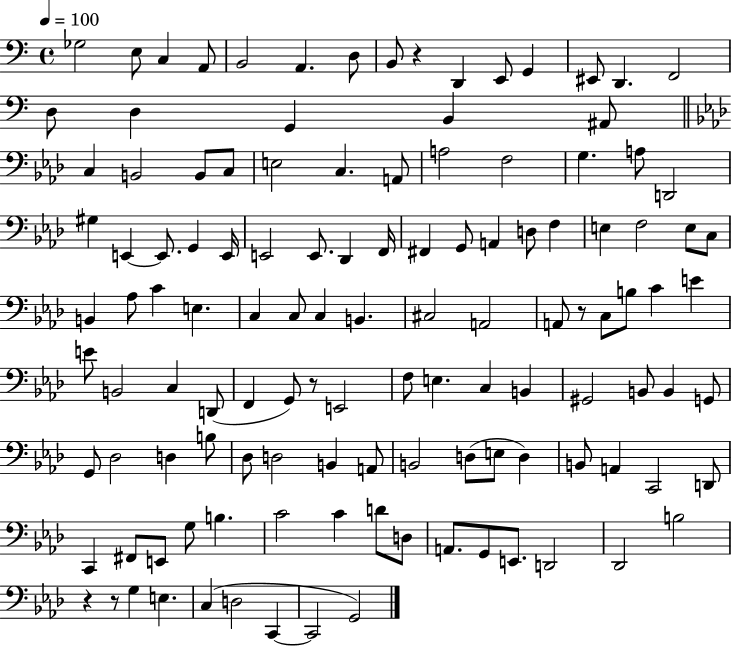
{
  \clef bass
  \time 4/4
  \defaultTimeSignature
  \key c \major
  \tempo 4 = 100
  ges2 e8 c4 a,8 | b,2 a,4. d8 | b,8 r4 d,4 e,8 g,4 | eis,8 d,4. f,2 | \break d8 d4 g,4 b,4 ais,8 | \bar "||" \break \key f \minor c4 b,2 b,8 c8 | e2 c4. a,8 | a2 f2 | g4. a8 d,2 | \break gis4 e,4~ e,8. g,4 e,16 | e,2 e,8. des,4 f,16 | fis,4 g,8 a,4 d8 f4 | e4 f2 e8 c8 | \break b,4 aes8 c'4 e4. | c4 c8 c4 b,4. | cis2 a,2 | a,8 r8 c8 b8 c'4 e'4 | \break e'8 b,2 c4 d,8( | f,4 g,8) r8 e,2 | f8 e4. c4 b,4 | gis,2 b,8 b,4 g,8 | \break g,8 des2 d4 b8 | des8 d2 b,4 a,8 | b,2 d8( e8 d4) | b,8 a,4 c,2 d,8 | \break c,4 fis,8 e,8 g8 b4. | c'2 c'4 d'8 d8 | a,8. g,8 e,8. d,2 | des,2 b2 | \break r4 r8 g4 e4. | c4( d2 c,4~ | c,2 g,2) | \bar "|."
}